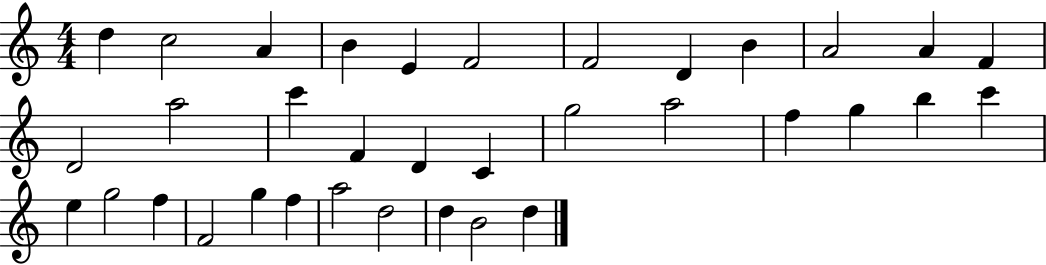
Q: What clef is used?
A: treble